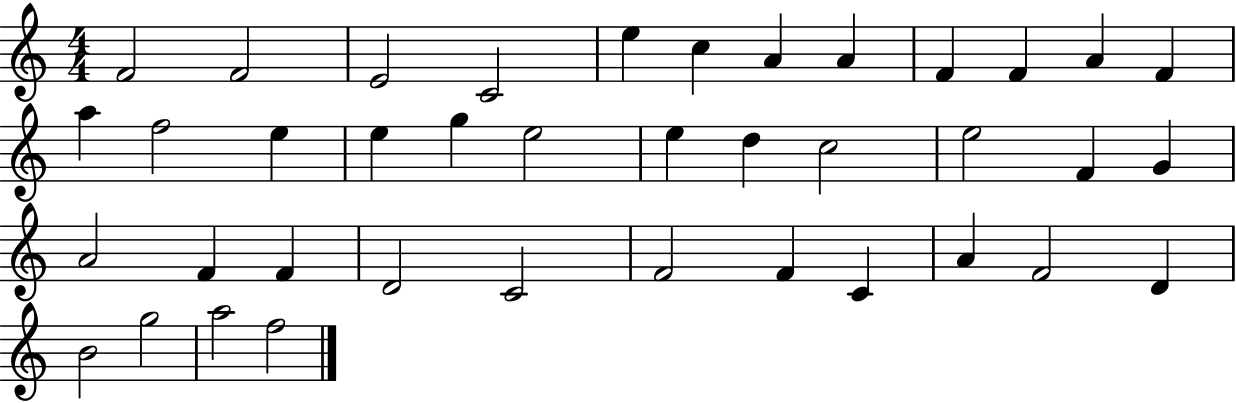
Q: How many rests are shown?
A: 0